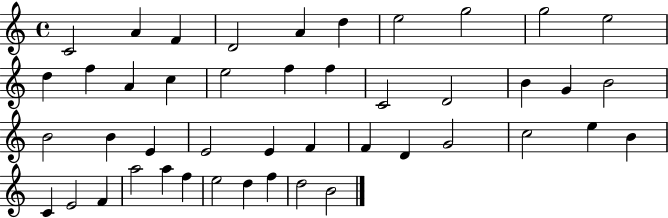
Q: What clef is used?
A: treble